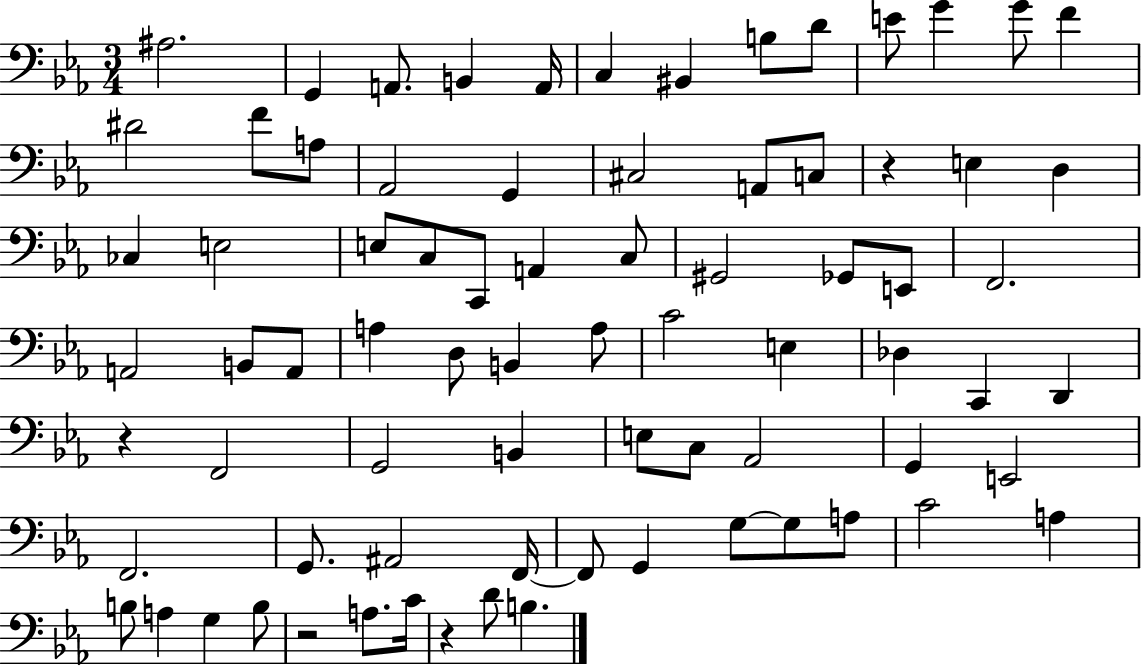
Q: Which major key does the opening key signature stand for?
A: Eb major